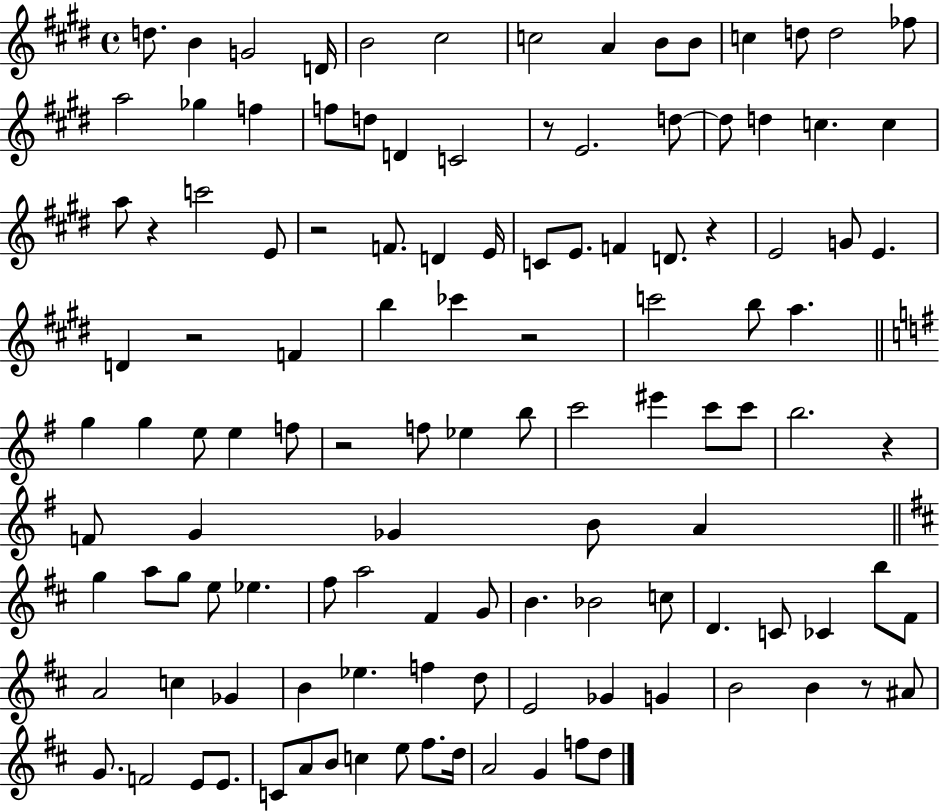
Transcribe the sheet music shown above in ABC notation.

X:1
T:
M:C
L:1/8
K:E
=d3/2 B2 =G4 =D/2 | B4 c4 | =c4 A2 B B | =c2 =d =d4 _f |
a4 _g2 =f2 | =f =d =D2 =C4 | z E6 =d- | =d =d2 =c3 =c2 |
a z2 =c'4 E | z4 =F3/2 =D2 E/2 | =C E3/2 =F2 =D3/2 z2 | E4 =G E3 |
=D2 z4 =F2 | b2 _c'2 z4 | =c'4 b a3 ||
K:G
g2 g2 e e2 =f | z4 =f _e2 b | c'4 ^e'2 c' c' | b6 z2 |
=F G2 _G2 B A2 ||
K:D
g2 a g e _e3 | f a4 F2 G | B3 _B4 =c | D3 =C _C2 b F |
A4 =c2 _G2 | B2 _e3 =f2 d | E4 _G2 =G2 | B4 B2 z ^A |
G3/2 =F4 E E3/2 | =C A B =c2 e f3/2 d/2 | A4 G2 =f d |]